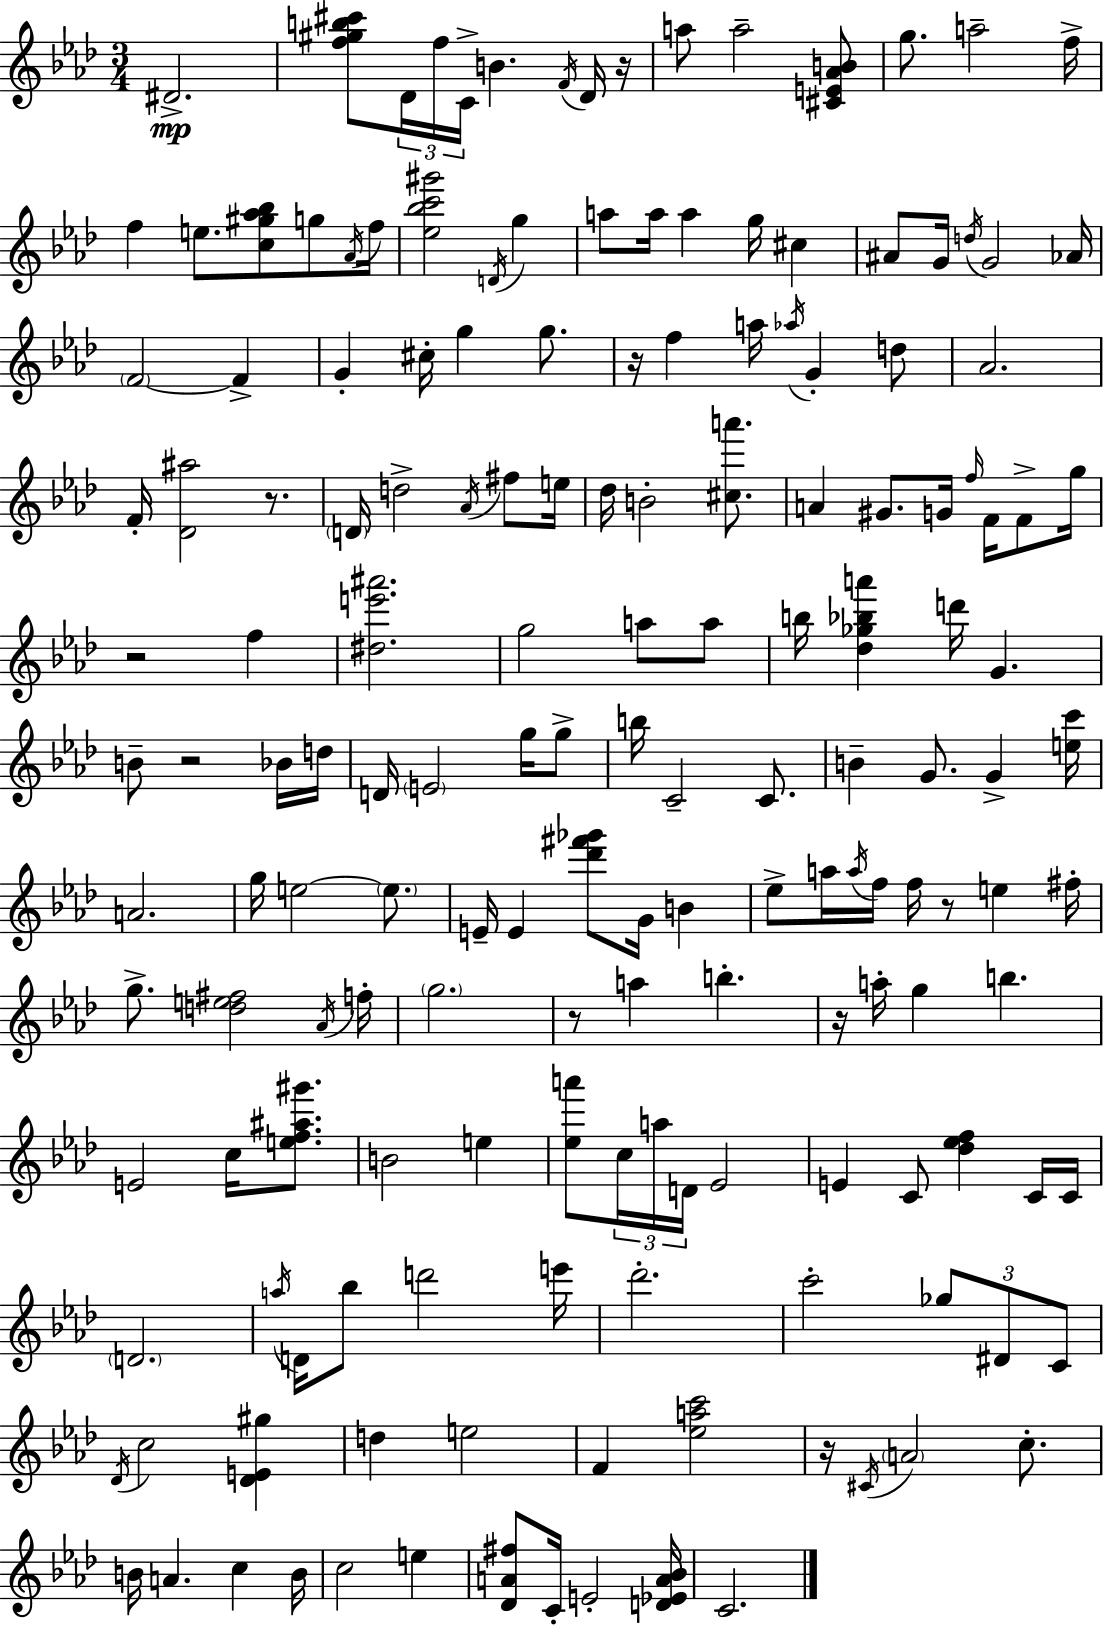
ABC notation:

X:1
T:
M:3/4
L:1/8
K:Fm
!mp!!accent!^D6 | [f^g=b^c'] (3D/2 f/2 !accent!=C/2 =B3 {/F/2} D/2 z/2 | =a !tenuto!=a4 [^C=E_A=B] | g3/2 !tenuto!=a4 !accent!f/2 |
f2 =e3/2 [c^gab] =g {/A/2} f/2 | [ebc'^g']4 {/=D/2} =g2 | =a =a/2 =a2 g/2 ^c2 | ^A G/2 {/=d/2} G4 _A/2 |
F4- !accent!F2 | .G2 .^c/2 g2 g3/2 | z/2 f2 =a/2 {/_a/2} .G2 =d | A6 |
.F/2 [D^a]4 z3/2 | =D/2 !accent!=d4 {/A/2} ^f =e/2 | d/2 .=B4 [^c=a']3/2 | =A2 ^G3/2 =G/2 {f/2} F/2 !accent!F =g/2 |
z4 f2 | [^d=e'^a']6 | g4 =a =a | =b/2 [d_g_b=a']2 =d'/2 =G3 |
!tenuto!=B z4 _B/2 =d/2 | =D/2 =E4 g/2 !accent!g | =b/2 !tenuto!C4 C3/2 | !tenuto!=B2 G3/2 !accent!G2 [=ec']/2 |
=A6 | g/2 =e4- =e3/2 | !tenuto!=E/2 =E2 [d'^f'_g'] =G/2 =B2 | !accent!e =a/2 {/=a/2} f/2 f/2 z =e2 .^f/2 |
!accent!g3/2 [=d=e^f]4 {/A/2} .=f/2 | g6 | z =a2 .=b3 | z/2 .=a/2 g2 =b3 |
=E4 c/2 [=ef^a^g']3/2 | =B4 =e2 | [e=a'] (3c/2 =a/2 =D/2 E4 | =E2 C [d_ef]2 C/2 C/2 |
=D6 | {/=a/2} =D/2 b =d'4 =e'/2 | .d'6 | .c'4 (3_g ^D C |
{/D/2} c4 [D=E^g]2 | =d2 =e4 | F2 [e=ac']4 | z/2 {/^C/2} =A4 .=c3/2 |
=B/2 =A3 c2 =B/2 | c4 =e2 | [D=A^f] .C/2 .=E4 [=D_E=AB]/2 | C6 |]